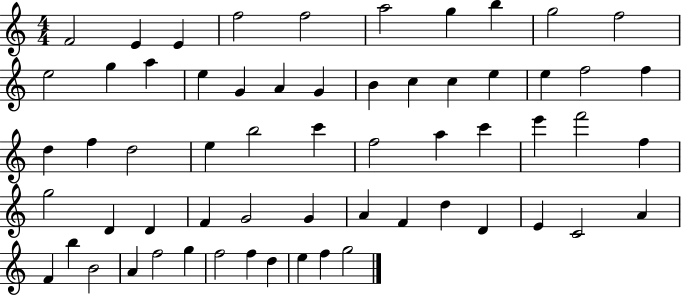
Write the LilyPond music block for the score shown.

{
  \clef treble
  \numericTimeSignature
  \time 4/4
  \key c \major
  f'2 e'4 e'4 | f''2 f''2 | a''2 g''4 b''4 | g''2 f''2 | \break e''2 g''4 a''4 | e''4 g'4 a'4 g'4 | b'4 c''4 c''4 e''4 | e''4 f''2 f''4 | \break d''4 f''4 d''2 | e''4 b''2 c'''4 | f''2 a''4 c'''4 | e'''4 f'''2 f''4 | \break g''2 d'4 d'4 | f'4 g'2 g'4 | a'4 f'4 d''4 d'4 | e'4 c'2 a'4 | \break f'4 b''4 b'2 | a'4 f''2 g''4 | f''2 f''4 d''4 | e''4 f''4 g''2 | \break \bar "|."
}